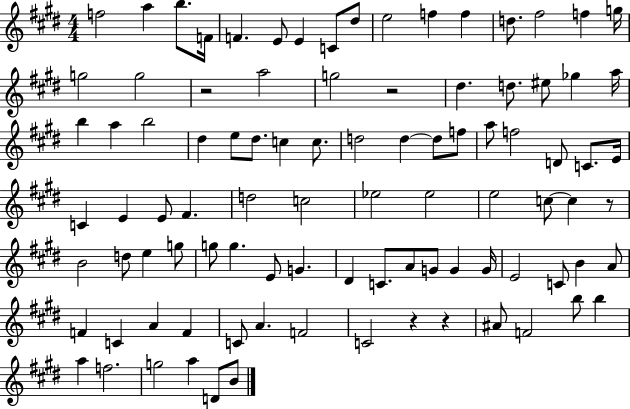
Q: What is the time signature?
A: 4/4